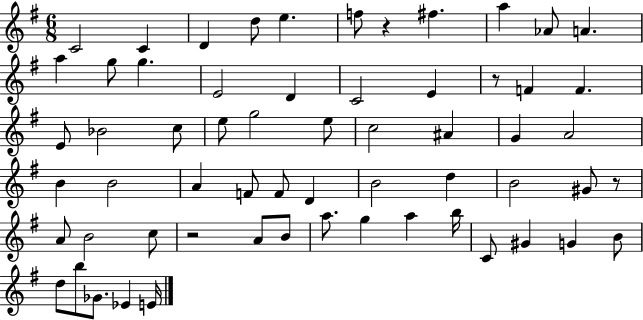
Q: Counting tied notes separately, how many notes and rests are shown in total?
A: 61